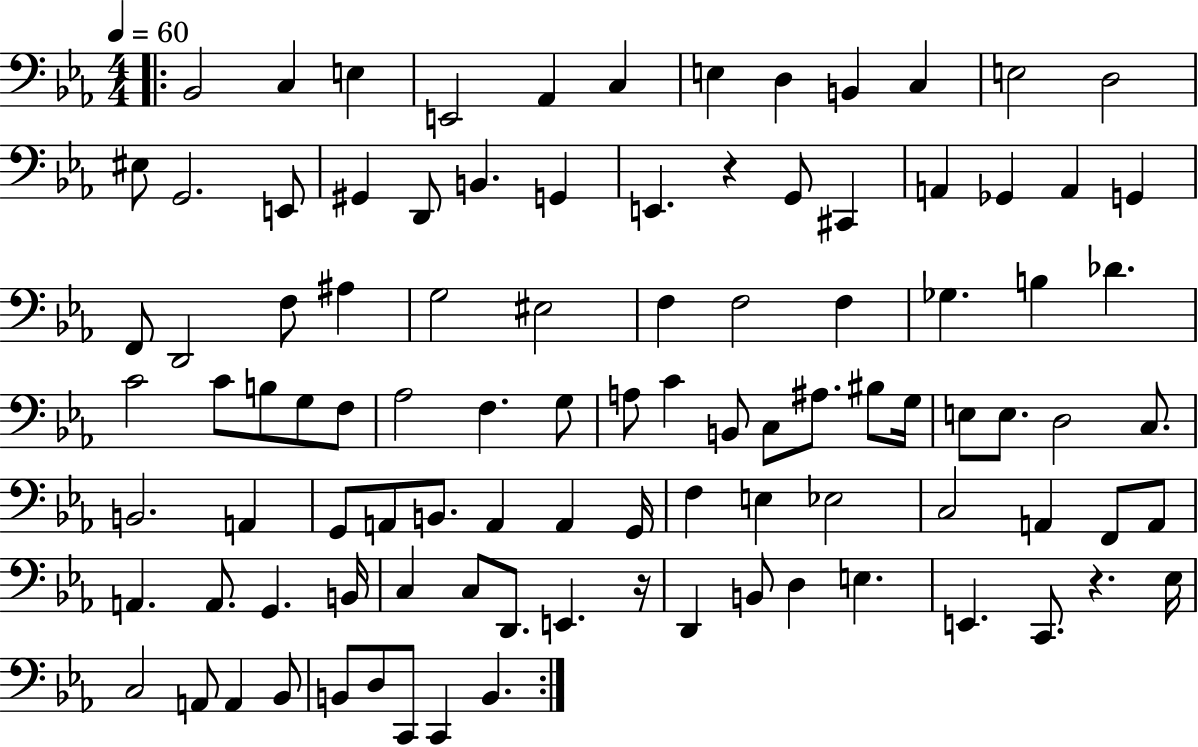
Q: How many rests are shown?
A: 3